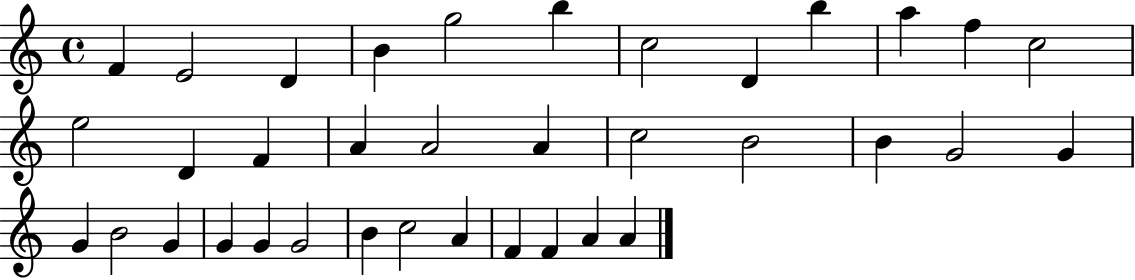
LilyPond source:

{
  \clef treble
  \time 4/4
  \defaultTimeSignature
  \key c \major
  f'4 e'2 d'4 | b'4 g''2 b''4 | c''2 d'4 b''4 | a''4 f''4 c''2 | \break e''2 d'4 f'4 | a'4 a'2 a'4 | c''2 b'2 | b'4 g'2 g'4 | \break g'4 b'2 g'4 | g'4 g'4 g'2 | b'4 c''2 a'4 | f'4 f'4 a'4 a'4 | \break \bar "|."
}